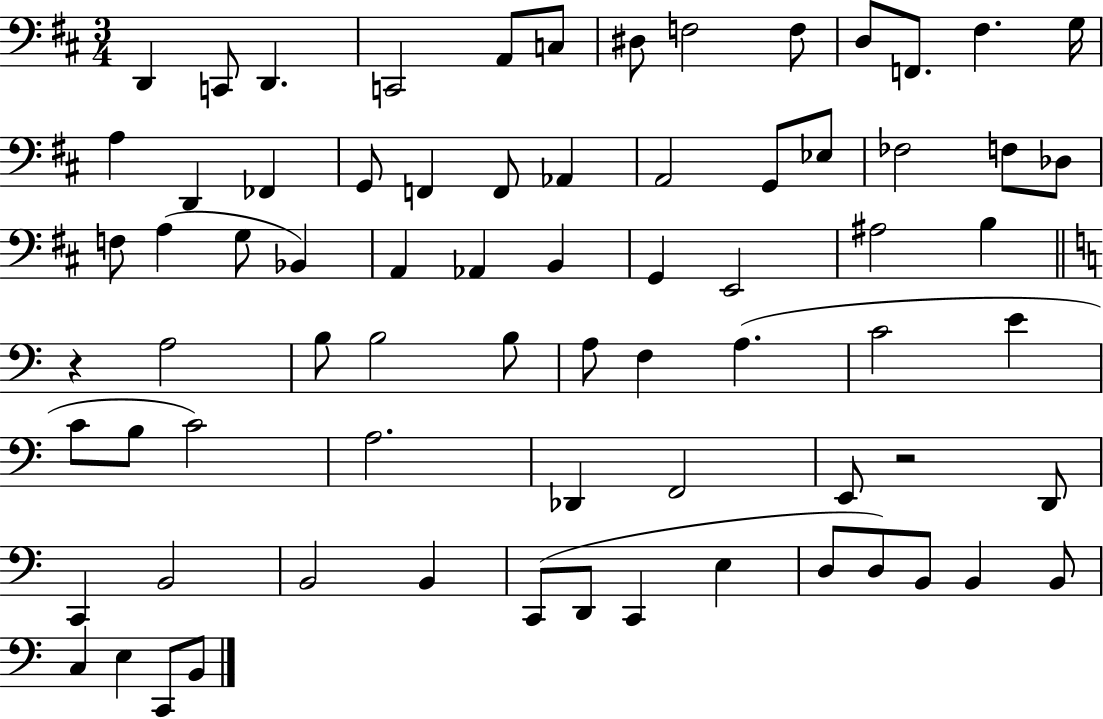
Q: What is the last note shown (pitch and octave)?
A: B2